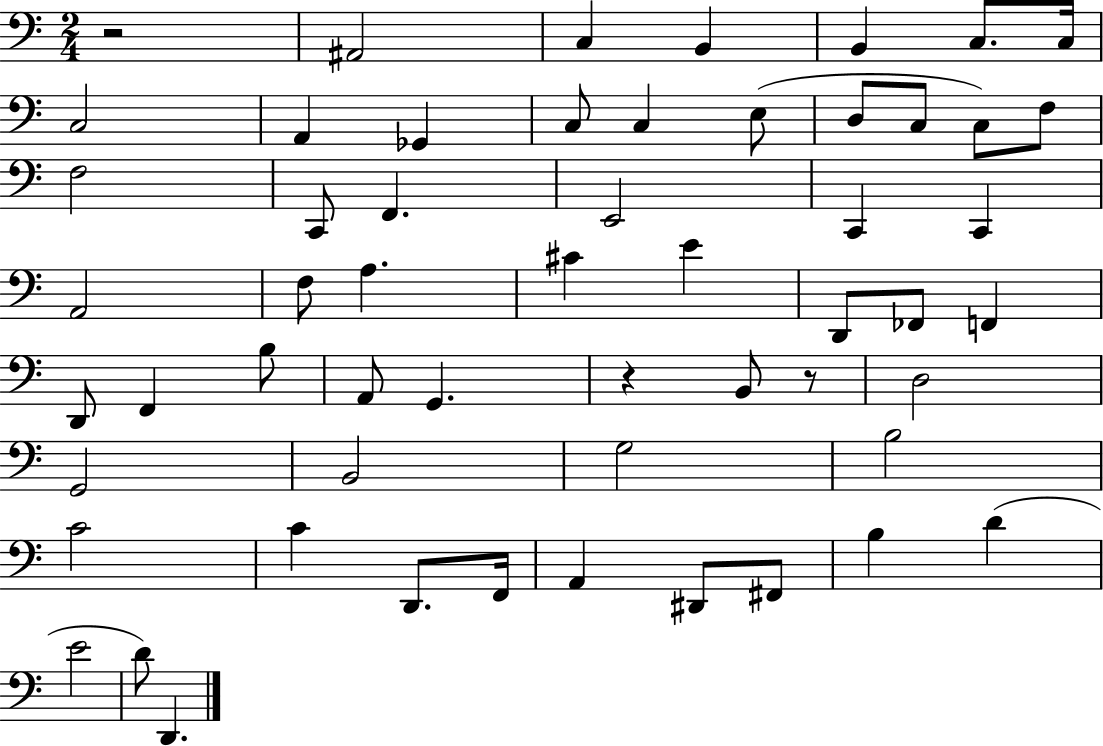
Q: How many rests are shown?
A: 3